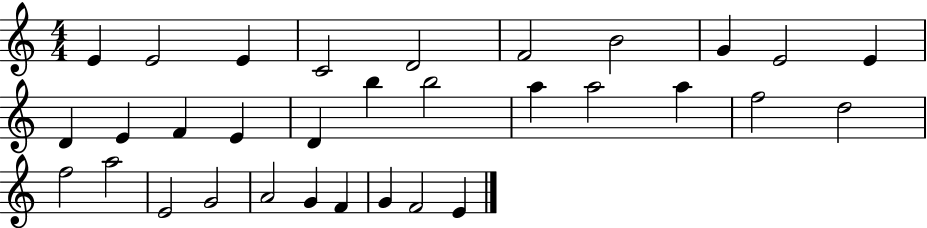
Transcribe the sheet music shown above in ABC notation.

X:1
T:
M:4/4
L:1/8
K:C
E2 E4 E2 | C4 D4 | F4 B4 | G2 E4 E2 |
D2 E2 F2 E2 | D2 b2 b4 | a2 a4 a2 | f4 d4 |
f4 a4 | E4 G4 | A4 G2 F2 | G2 F4 E2 |]